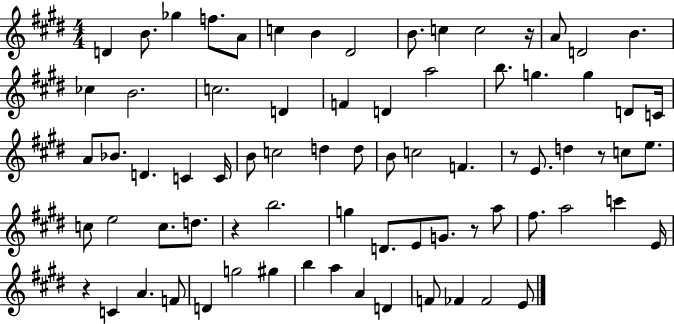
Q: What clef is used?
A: treble